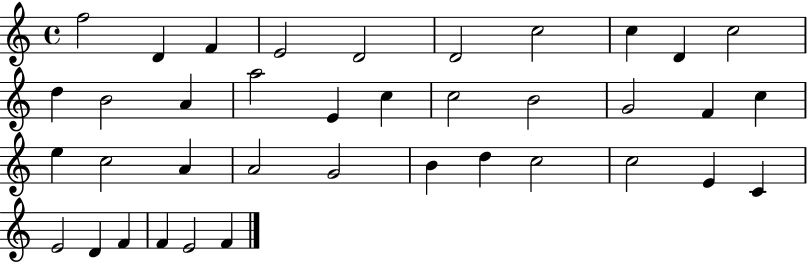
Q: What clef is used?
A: treble